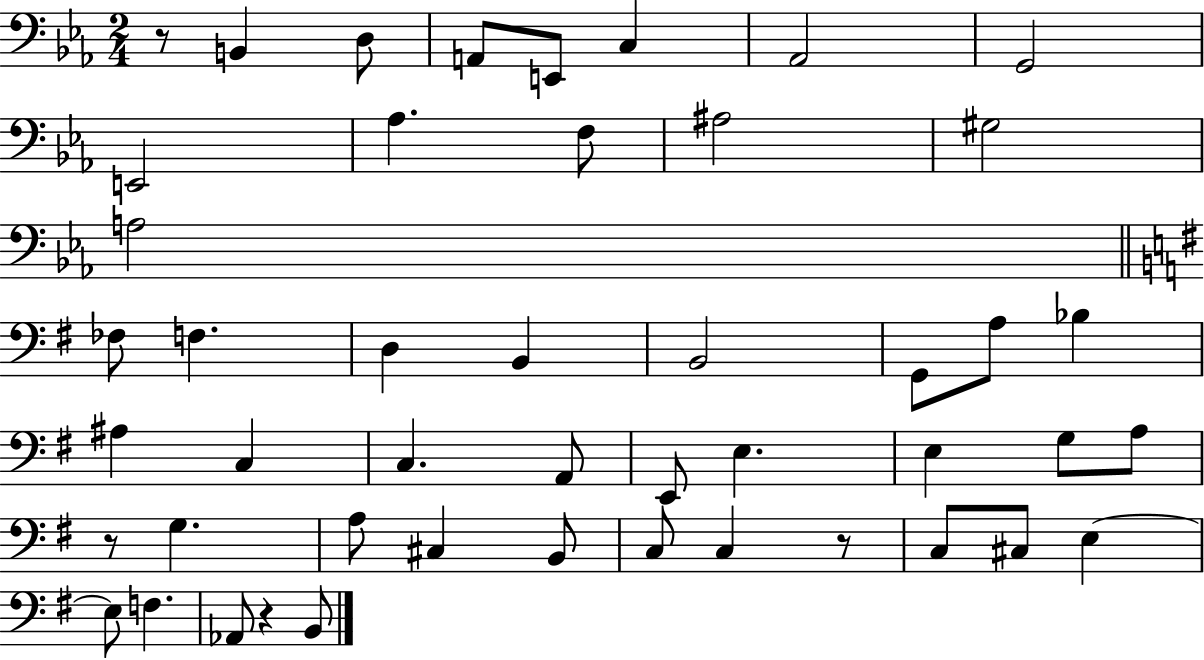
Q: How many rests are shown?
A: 4